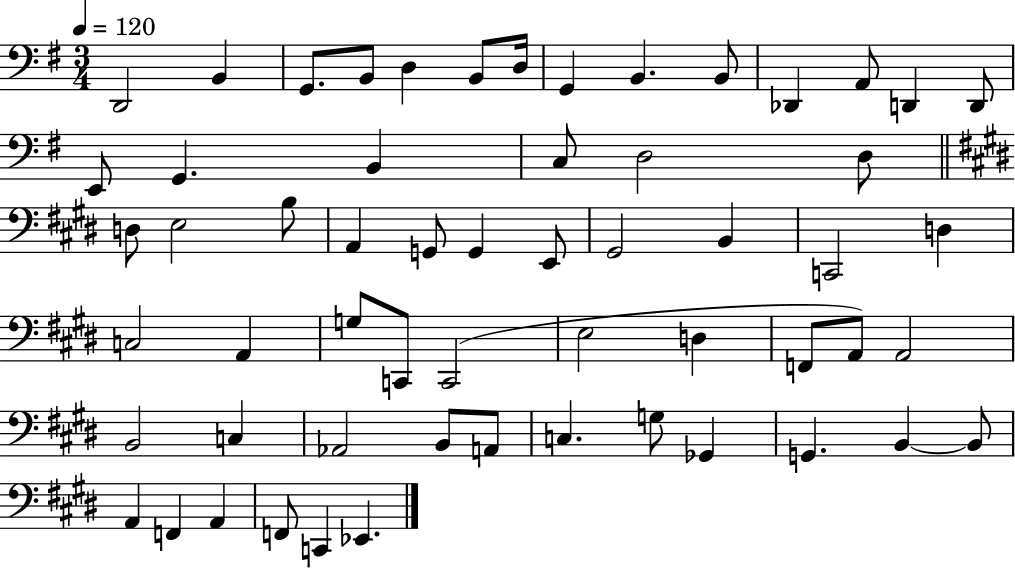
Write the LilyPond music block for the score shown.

{
  \clef bass
  \numericTimeSignature
  \time 3/4
  \key g \major
  \tempo 4 = 120
  d,2 b,4 | g,8. b,8 d4 b,8 d16 | g,4 b,4. b,8 | des,4 a,8 d,4 d,8 | \break e,8 g,4. b,4 | c8 d2 d8 | \bar "||" \break \key e \major d8 e2 b8 | a,4 g,8 g,4 e,8 | gis,2 b,4 | c,2 d4 | \break c2 a,4 | g8 c,8 c,2( | e2 d4 | f,8 a,8) a,2 | \break b,2 c4 | aes,2 b,8 a,8 | c4. g8 ges,4 | g,4. b,4~ b,8 | \break a,4 f,4 a,4 | f,8 c,4 ees,4. | \bar "|."
}